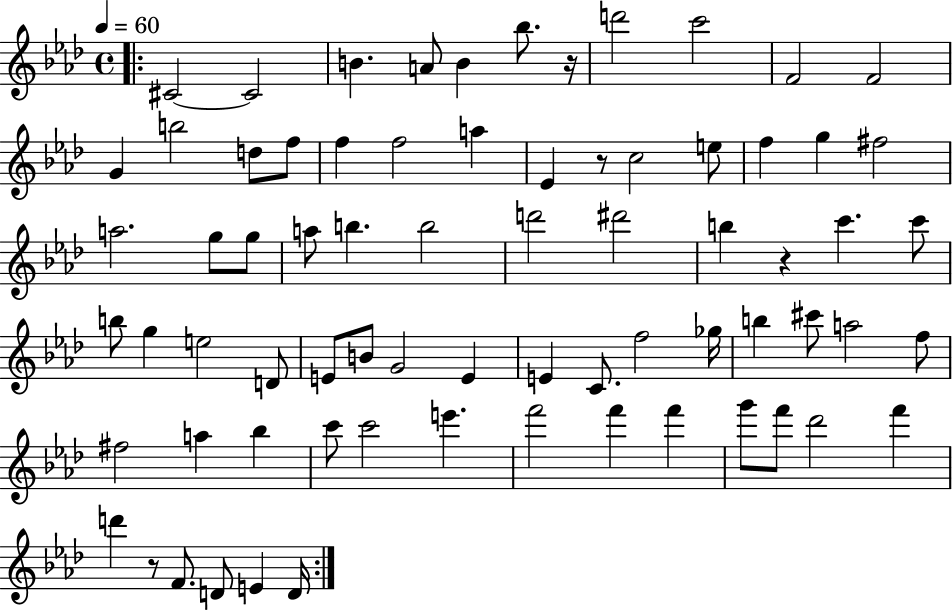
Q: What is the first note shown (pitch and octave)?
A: C#4